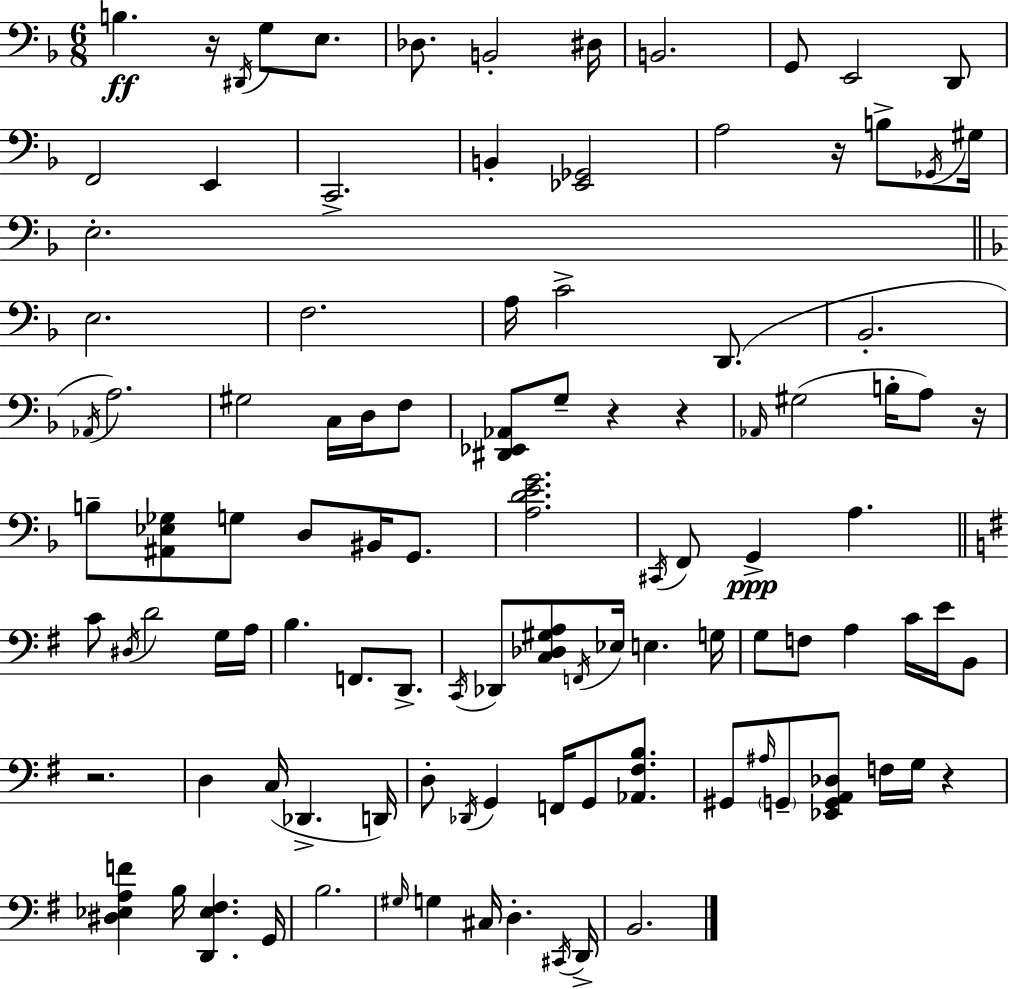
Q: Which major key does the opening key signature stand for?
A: F major